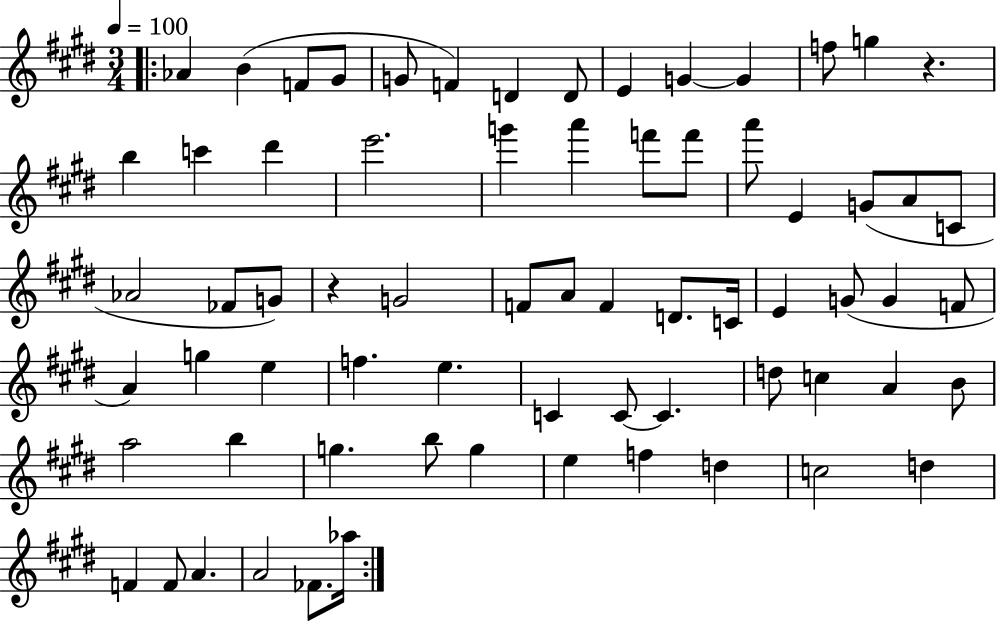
Ab4/q B4/q F4/e G#4/e G4/e F4/q D4/q D4/e E4/q G4/q G4/q F5/e G5/q R/q. B5/q C6/q D#6/q E6/h. G6/q A6/q F6/e F6/e A6/e E4/q G4/e A4/e C4/e Ab4/h Fb4/e G4/e R/q G4/h F4/e A4/e F4/q D4/e. C4/s E4/q G4/e G4/q F4/e A4/q G5/q E5/q F5/q. E5/q. C4/q C4/e C4/q. D5/e C5/q A4/q B4/e A5/h B5/q G5/q. B5/e G5/q E5/q F5/q D5/q C5/h D5/q F4/q F4/e A4/q. A4/h Fb4/e. Ab5/s